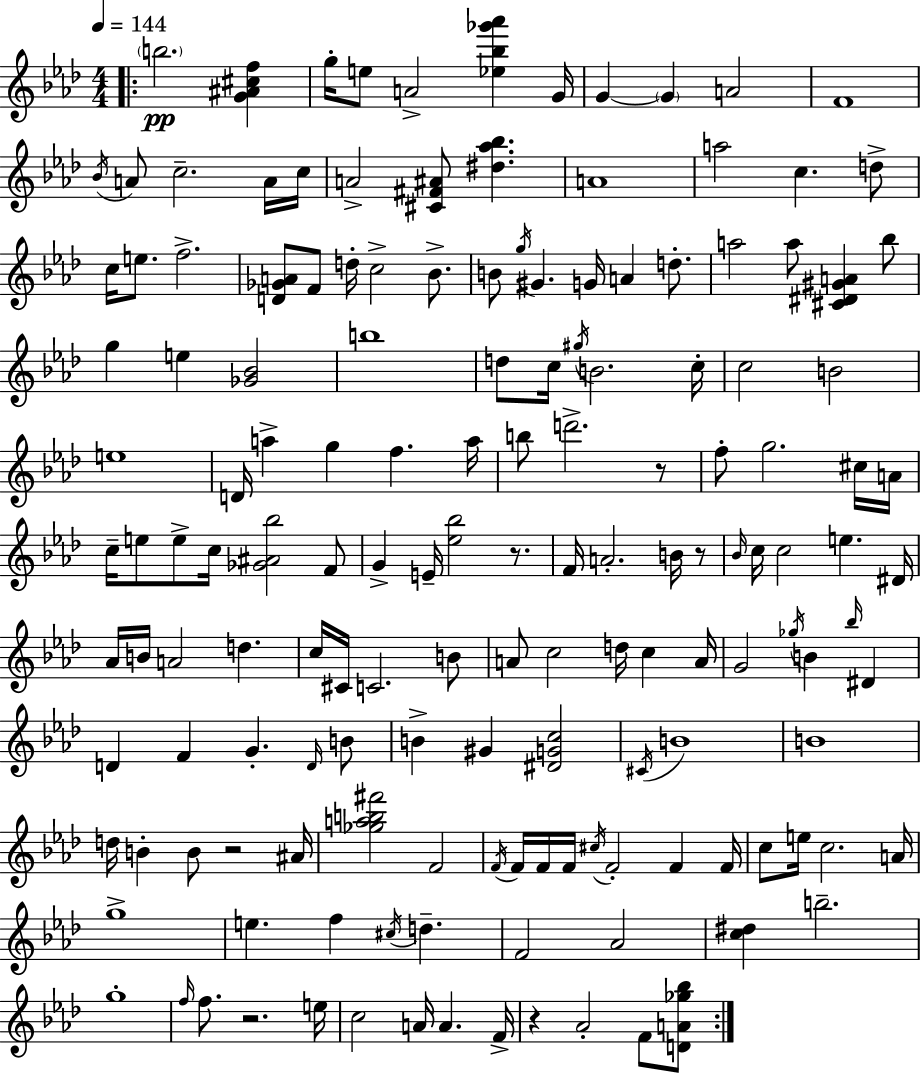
X:1
T:
M:4/4
L:1/8
Q:1/4=144
K:Ab
|: !pp!=b6 [G^A^cf]2 | .g/2 =e !accent!=A4 [_eb_g'_a']2 =G/2 | G2- G2 =A4 | F8 |
{/B/2} =A !tenuto!c6 =A/2 c/2 | !accent!=A4 [^C^F^A] [^d_ab]3 | =A8 | =a4 c3 !accent!=d |
c/2 =e3/2 !accent!f6 | [=D_G=A] F .=d/2 !accent!c4 !accent!B3/2 | =B {/g/2} ^G3 =G/2 =A2 .=d3/2 | =a4 =a [^C^D^G=A]2 b |
g2 =e2 [_GB]4 | =b8 | =d c/2 {/^g/2} =B6 .c/2 | c4 =B4 |
=e8 | =D/2 !accent!=a2 g2 f3 =a/2 | =b !accent!=d'6 z | .f g6 ^c/2 =A/2 |
!tenuto!c/2 =e !accent!=e c/2 [_G^Ab]4 F | !accent!G2 !tenuto!=E/2 [_eb]4 z3/2 | F/2 .=A6 =B/2 z | {B/2} c/2 c4 =e3 ^D/2 |
A/2 =B/2 =A4 =d3 | c/2 ^C/2 =C6 =B | =A c4 =d/2 c2 =A/2 | G4 {/_g/2} =B2 {_b/2} ^D2 |
=D2 F2 .G3 {=D/2} =B | !accent!=B2 ^G2 [^D=Gc]4 | {/^C/2} =B8 | =B8 |
=d/2 .=B2 =B z4 ^A/2 | [_g=a=b^f']4 =F4 | {/F/2} F/2 F/2 F/2 {/^c/2} .F4 F2 F/2 | c =e/2 c6 =A/2 |
!accent!g8 | =e3 f2 {/^c/2} !tenuto!=d3 | F4 A4 | [c^d]2 !tenuto!=b6 |
.g8 | {f/2} f3/2 z6 =e/2 | c4 =A/2 =A3 !accent!F/2 | z2 .A4 F [=D=A_gb] :|